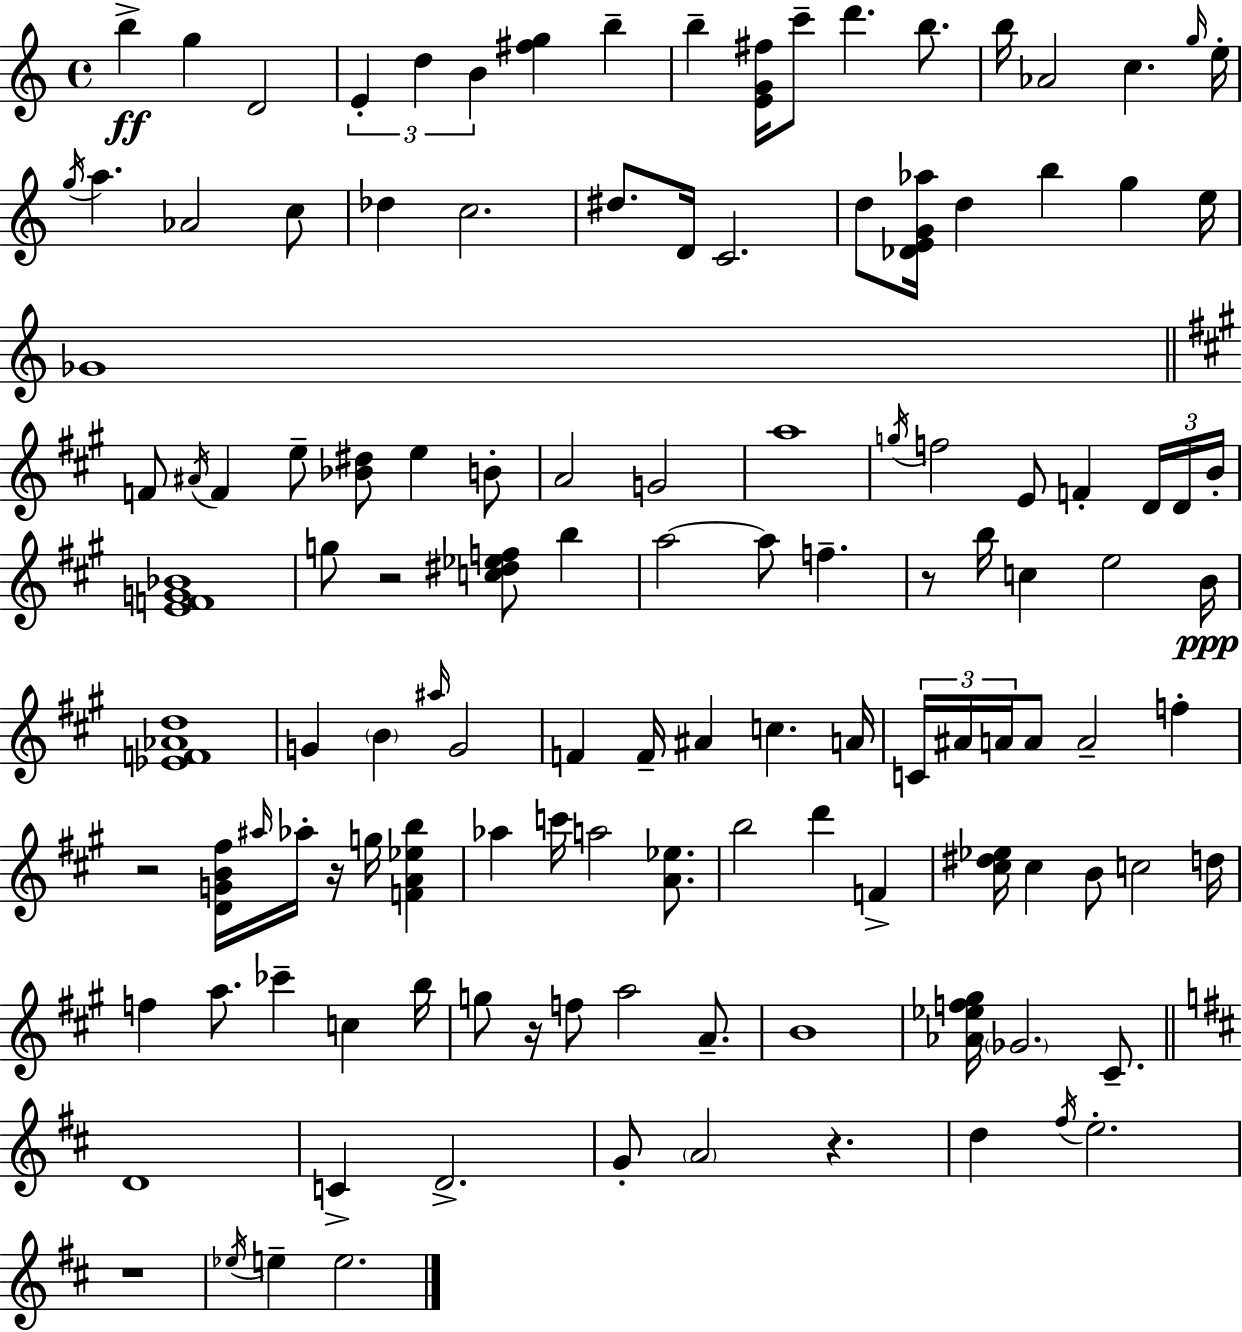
{
  \clef treble
  \time 4/4
  \defaultTimeSignature
  \key a \minor
  b''4->\ff g''4 d'2 | \tuplet 3/2 { e'4-. d''4 b'4 } <fis'' g''>4 b''4-- | b''4-- <e' g' fis''>16 c'''8-- d'''4. b''8. | b''16 aes'2 c''4. \grace { g''16 } e''16-. | \break \acciaccatura { g''16 } a''4. aes'2 c''8 | des''4 c''2. | dis''8. d'16 c'2. | d''8 <des' e' g' aes''>16 d''4 b''4 g''4 e''16 | \break ges'1 | \bar "||" \break \key a \major f'8 \acciaccatura { ais'16 } f'4 e''8-- <bes' dis''>8 e''4 b'8-. | a'2 g'2 | a''1 | \acciaccatura { g''16 } f''2 e'8 f'4-. \tuplet 3/2 { d'16 d'16 b'16-. } | \break <e' f' g' bes'>1 | g''8 r2 <c'' dis'' ees'' f''>8 b''4 | a''2~ a''8 f''4.-- | r8 b''16 c''4 e''2 b'16\ppp | \break <ees' f' aes' d''>1 | g'4 \parenthesize b'4 \grace { ais''16 } g'2 | f'4 f'16-- ais'4 c''4. a'16 | \tuplet 3/2 { c'16 ais'16 a'16 } a'8 a'2-- f''4-. | \break r2 <d' g' b' fis''>16 \grace { ais''16 } aes''16-. r16 g''16 <f' a' ees'' b''>4 | aes''4 c'''16 a''2 <a' ees''>8. | b''2 d'''4 f'4-> | <cis'' dis'' ees''>16 cis''4 b'8 c''2 d''16 | \break f''4 a''8. ces'''4-- c''4 b''16 | g''8 r16 f''8 a''2 a'8.-- | b'1 | <aes' ees'' f'' gis''>16 \parenthesize ges'2. cis'8.-- | \break \bar "||" \break \key b \minor d'1 | c'4-> d'2.-> | g'8-. \parenthesize a'2 r4. | d''4 \acciaccatura { fis''16 } e''2.-. | \break r1 | \acciaccatura { ees''16 } e''4-- e''2. | \bar "|."
}